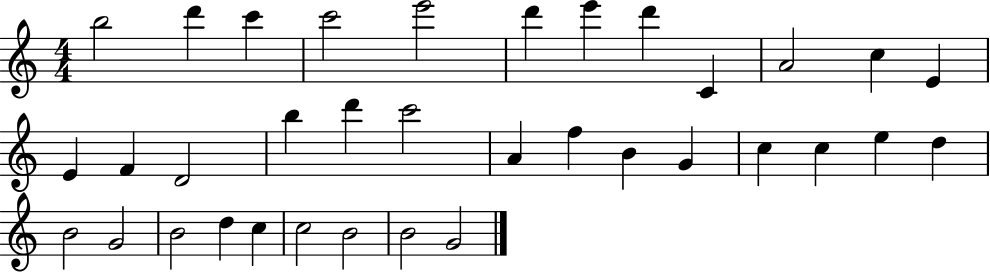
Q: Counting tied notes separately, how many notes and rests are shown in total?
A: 35